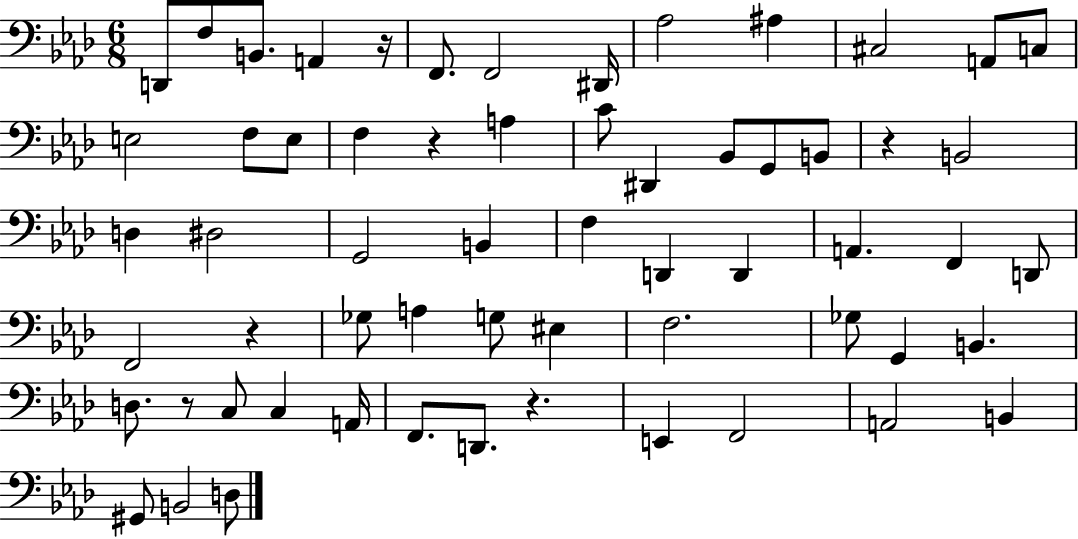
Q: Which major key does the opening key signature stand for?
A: Ab major